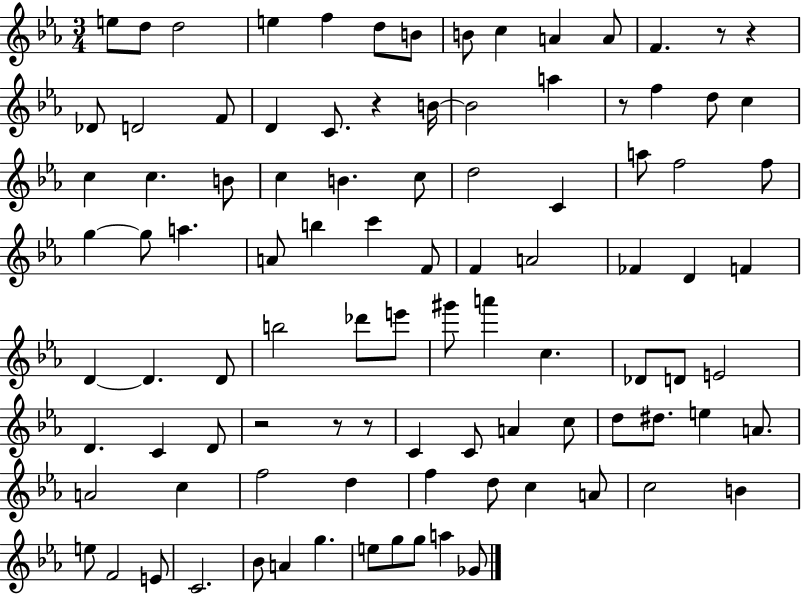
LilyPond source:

{
  \clef treble
  \numericTimeSignature
  \time 3/4
  \key ees \major
  e''8 d''8 d''2 | e''4 f''4 d''8 b'8 | b'8 c''4 a'4 a'8 | f'4. r8 r4 | \break des'8 d'2 f'8 | d'4 c'8. r4 b'16~ | b'2 a''4 | r8 f''4 d''8 c''4 | \break c''4 c''4. b'8 | c''4 b'4. c''8 | d''2 c'4 | a''8 f''2 f''8 | \break g''4~ g''8 a''4. | a'8 b''4 c'''4 f'8 | f'4 a'2 | fes'4 d'4 f'4 | \break d'4~ d'4. d'8 | b''2 des'''8 e'''8 | gis'''8 a'''4 c''4. | des'8 d'8 e'2 | \break d'4. c'4 d'8 | r2 r8 r8 | c'4 c'8 a'4 c''8 | d''8 dis''8. e''4 a'8. | \break a'2 c''4 | f''2 d''4 | f''4 d''8 c''4 a'8 | c''2 b'4 | \break e''8 f'2 e'8 | c'2. | bes'8 a'4 g''4. | e''8 g''8 g''8 a''4 ges'8 | \break \bar "|."
}